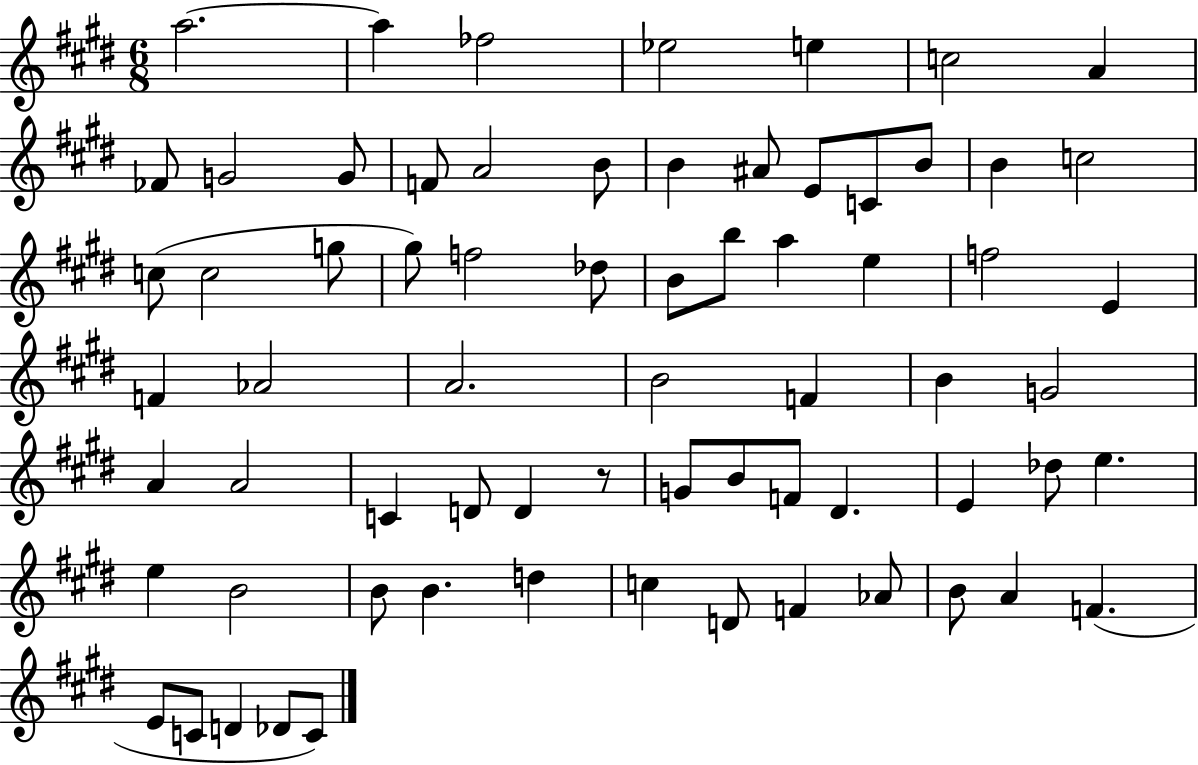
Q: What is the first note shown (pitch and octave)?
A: A5